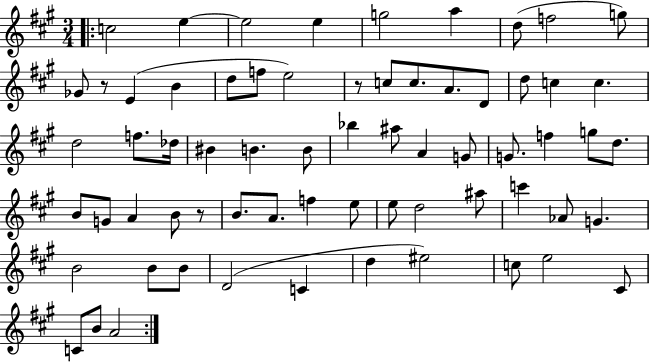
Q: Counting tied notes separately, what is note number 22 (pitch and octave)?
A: C5